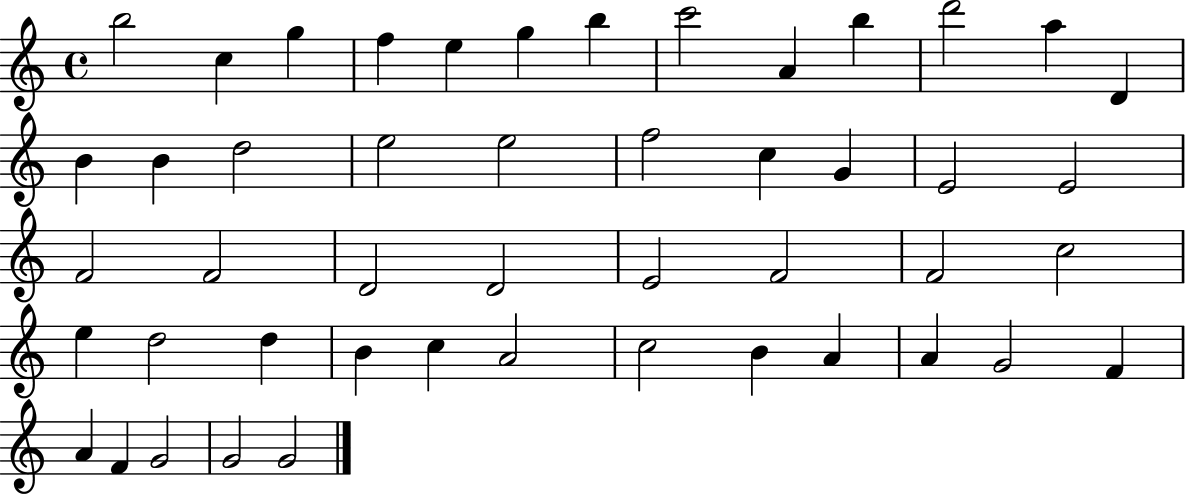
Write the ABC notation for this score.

X:1
T:
M:C
L:1/8
K:C
b4 c2 g2 | f2 e2 g2 b2 | c'4 A2 b2 | d'4 a2 D2 |
B2 B2 d4 | e4 e4 | f4 c2 G2 | E4 E4 |
F4 F4 | D4 D4 | E4 F4 | F4 c4 |
e2 d4 d2 | B2 c2 A4 | c4 B2 A2 | A2 G4 F2 |
A2 F2 G4 | G4 G4 |]